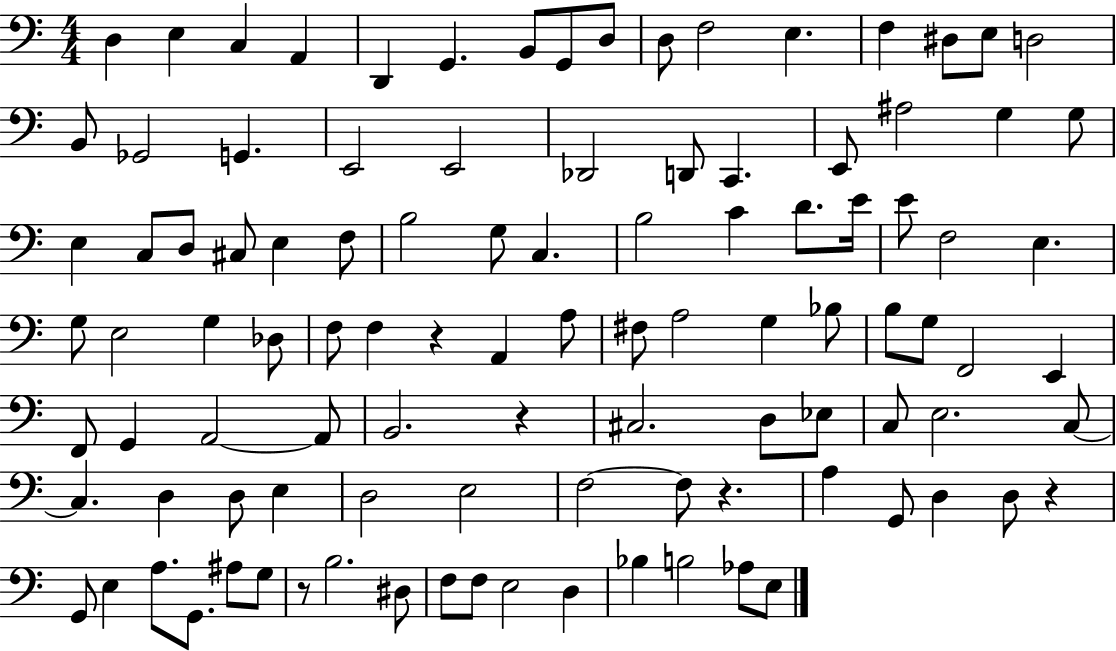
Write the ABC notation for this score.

X:1
T:
M:4/4
L:1/8
K:C clef=bass
D,2 E,2 C,2 A,,2 | D,,2 G,,3 B,, G,, D, | D, F,4 E,3 | F,2 ^D, E, =D,4 |
B,, _G,,4 =G,,3 | E,,4 E,,4 | _D,,4 =D,, C,,3 | E,, ^A,4 G,2 G, |
E,2 C, D, ^C, E,2 F, | B,4 G, C,3 | B,4 C2 D3/2 E/2 | E F,4 E,3 |
G, E,4 G,2 _D, | F, F,2 z2 A,,2 A, | ^F, A,4 G,2 _B, | B, G, F,,4 E,,2 |
F,, G,,2 A,,4- A,, | B,,6 z2 | ^C,6 D, _E, | C, E,6 C,- |
C,3 D,2 D, E,2 | D,4 E,4 | F,4- F, z3 | A,2 G,, D,2 D, z2 |
G,, E,2 A,3/2 G,,3/2 ^A, G, | z B,6 ^D, | F, F, E,4 D,2 | _B,2 =B,4 _A, E, |]